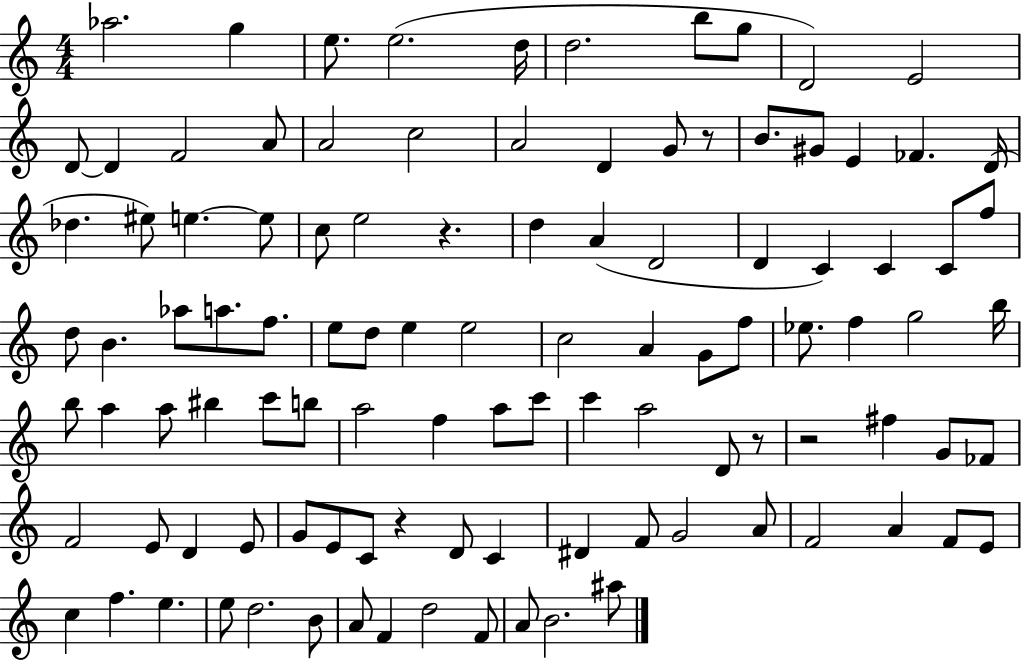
X:1
T:
M:4/4
L:1/8
K:C
_a6 g2 | e3/2 (e6 d/2 | d6 b g | D4) E4 |
D- D2 F4 A | A4 c4 | A4 D2 G z | B3/2 ^G E2 _F3 (D/2 |
_d3 ^e) =e3- =e | c e4 z3 | d2 (A2 D4 | D2 C2) C2 C f |
d B3 _a =a3/2 f3/2 | e d e2 e4 | c4 A2 G f | _e3/2 f2 g4 b/2 |
b a2 a ^b2 c' =b | a4 f2 a c' | c'2 a4 D z | z4 ^f2 G _F |
F4 E D2 E | G E C z2 D C2 | ^D2 F G4 A | F4 A2 F E |
c2 f3 e3 | e d6 B | A F2 d4 F | A B6 ^a |]